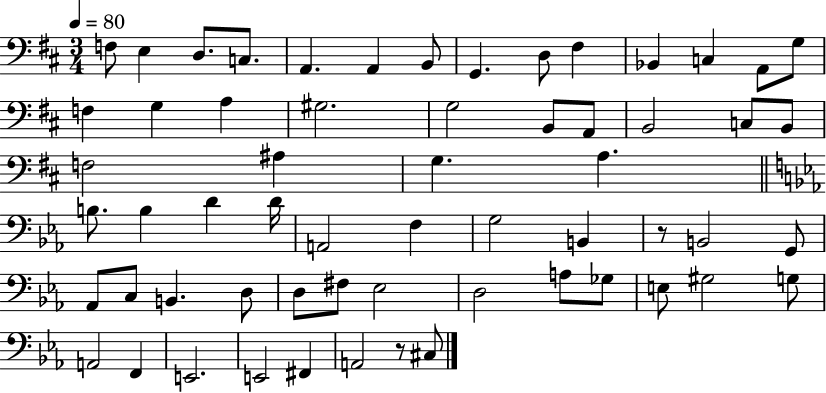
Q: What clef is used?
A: bass